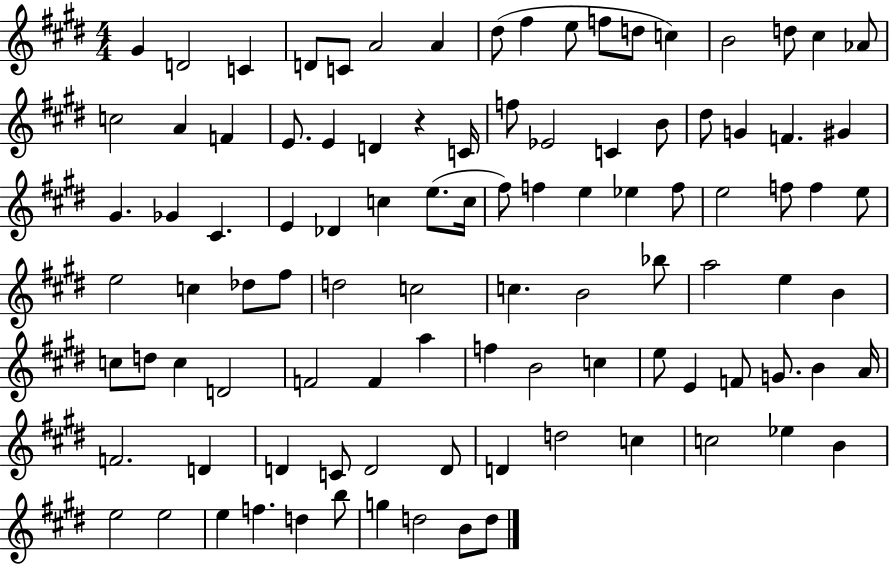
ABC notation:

X:1
T:
M:4/4
L:1/8
K:E
G2 =D4 =C2 | =D =C A4 A2 | (d f2 e =f =d =c2) | B4 =d c2 _A |
=c4 A2 =F2 | E3/2 E2 =D2 z2 =C/2 | =f _E4 =C2 B | d =G2 =F3 ^G2 |
G3 _G2 C3 | E2 _D2 =c2 (e3/2 =c/2 | f) =f2 e2 _e2 =f | e4 =f =f2 e |
e4 =c2 _d f | =d4 =c4 | =c3 B4 _b | a4 e2 B2 |
=c =d =c2 =D4 | =F4 =F2 a2 | =f2 B4 =c2 | e E2 =F =G3/2 B2 A/2 |
=F6 =D2 | =D2 =C =D4 =D | =D2 =d4 =c2 | =c4 _e2 B2 |
e4 e4 | e2 =f3 =d2 b | =g2 =d4 B =d |]